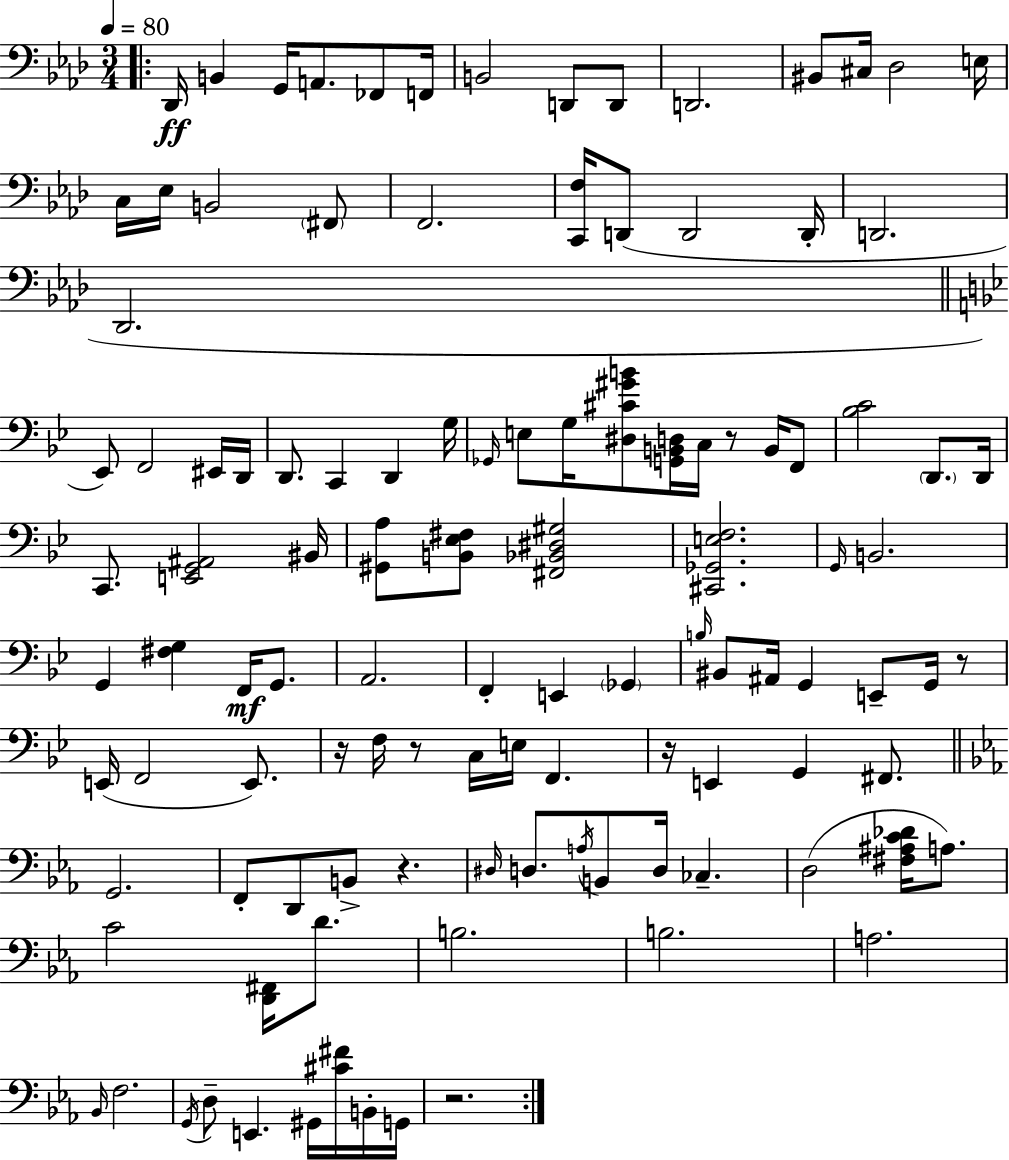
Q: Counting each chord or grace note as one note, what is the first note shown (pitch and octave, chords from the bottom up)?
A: Db2